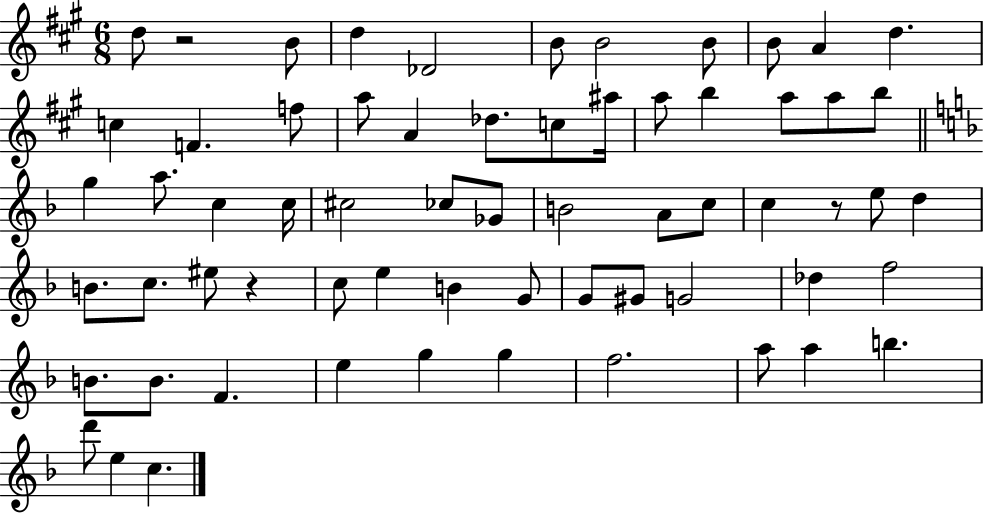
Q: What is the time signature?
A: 6/8